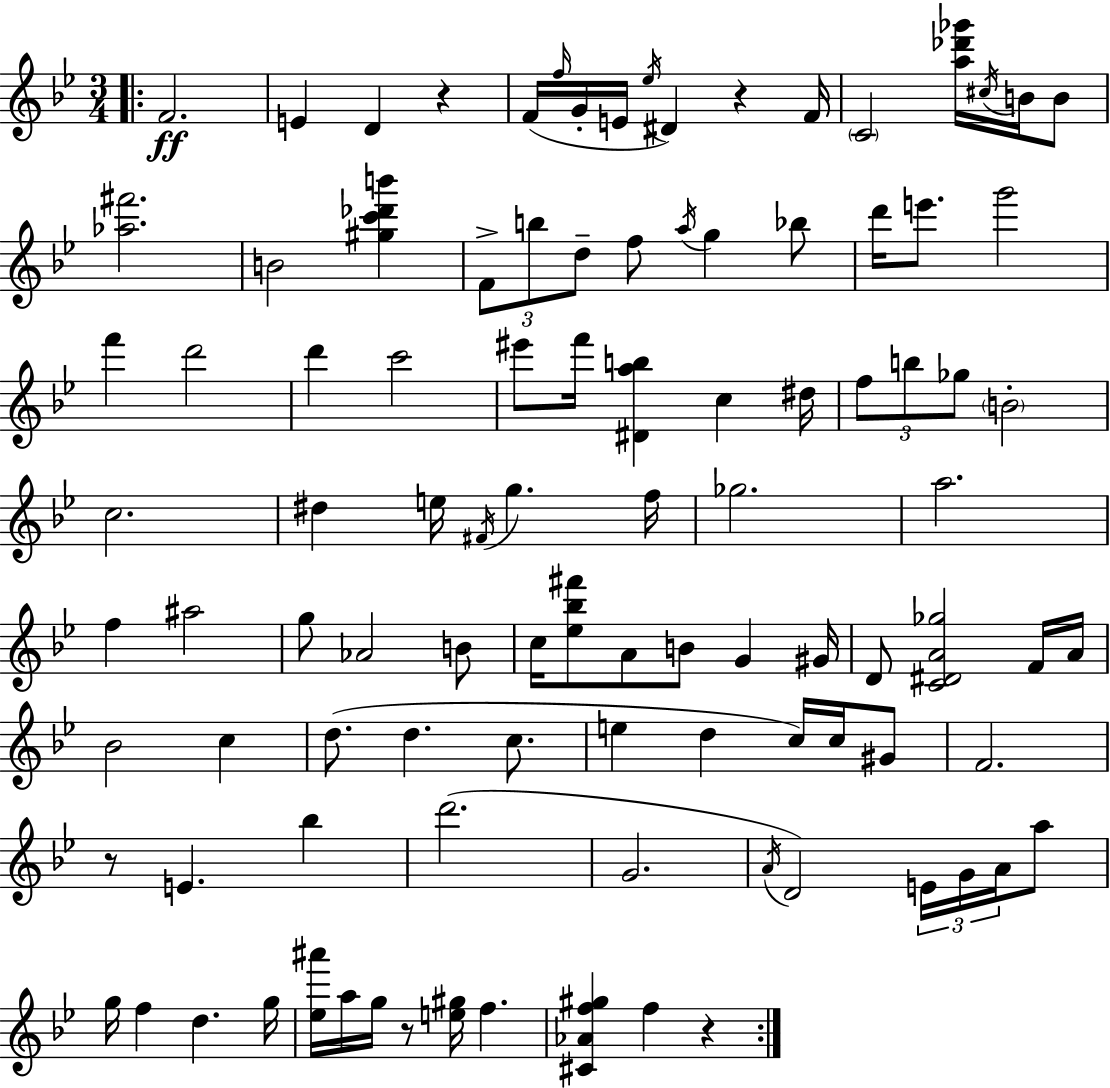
F4/h. E4/q D4/q R/q F4/s {F5/s} G4/s E4/s {Eb5/s} D#4/q R/q F4/s C4/h [A5,Db6,Gb6]/s {C#5/s} B4/s B4/e [Ab5,F#6]/h. B4/h [G#5,C6,Db6,B6]/q 3(F4/e B5/e D5/e) F5/e {A5/s} G5/q Bb5/e D6/s E6/e. G6/h F6/q D6/h D6/q C6/h E#6/e F6/s [D#4,A5,B5]/q C5/q D#5/s 3(F5/e B5/e Gb5/e) B4/h C5/h. D#5/q E5/s {F#4/s} G5/q. F5/s Gb5/h. A5/h. F5/q A#5/h G5/e Ab4/h B4/e C5/s [Eb5,Bb5,F#6]/e A4/e B4/e G4/q G#4/s D4/e [C4,D#4,A4,Gb5]/h F4/s A4/s Bb4/h C5/q D5/e. D5/q. C5/e. E5/q D5/q C5/s C5/s G#4/e F4/h. R/e E4/q. Bb5/q D6/h. G4/h. {A4/s} D4/h 3(E4/s G4/s A4/s) A5/e G5/s F5/q D5/q. G5/s [Eb5,A#6]/s A5/s G5/s R/e [E5,G#5]/s F5/q. [C#4,Ab4,F5,G#5]/q F5/q R/q